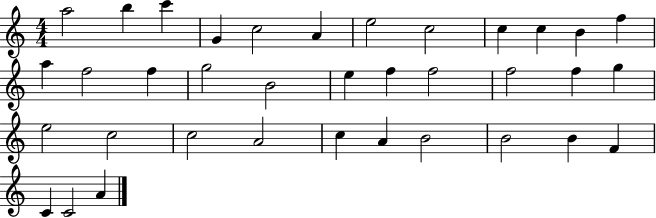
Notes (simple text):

A5/h B5/q C6/q G4/q C5/h A4/q E5/h C5/h C5/q C5/q B4/q F5/q A5/q F5/h F5/q G5/h B4/h E5/q F5/q F5/h F5/h F5/q G5/q E5/h C5/h C5/h A4/h C5/q A4/q B4/h B4/h B4/q F4/q C4/q C4/h A4/q